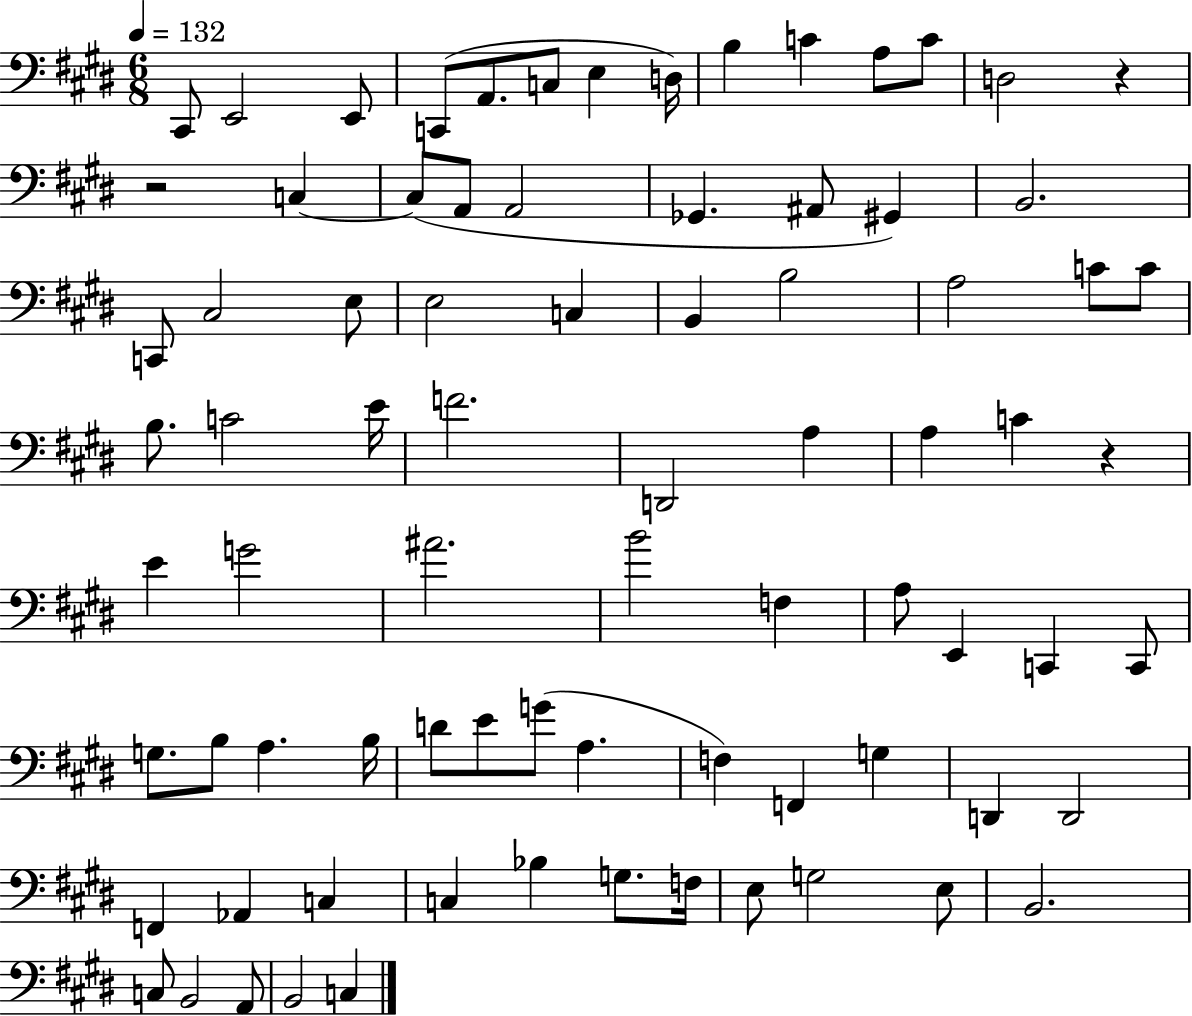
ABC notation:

X:1
T:
M:6/8
L:1/8
Q:1/4=132
K:E clef=bass
C,, E,,4 E,, | (=C,, A,,3/2 =C, E,2 =D,/2) | B,2 =C2 A, =C | =D,4 z2 |
z4 =C,2- | (=C, A,, A,,4 | _G,,3 ^A,, ^G,,2) | B,,6 |
=C,, ^C,4 E, | E,4 =C,2 | B,,2 B,4 | A,4 =C =C |
B,3/2 =C4 E/2 | =F6 | =D,,4 A,2 | A,2 =C2 z2 |
E2 =G4 | ^A6 | B4 =F,2 | A, E,,2 =C,,2 =C,, |
=G,3/2 B, A,3 B,/2 | =D E (=G A,3 | =F,2) =F,,2 =G,2 | =D,,2 =D,,4 |
=F,,2 _A,,2 =C,2 | =C,2 _B,2 =G,3/2 =F,/2 | E, =G,4 E, | B,,6 |
=C, B,,4 A,, | B,,4 =C,2 |]